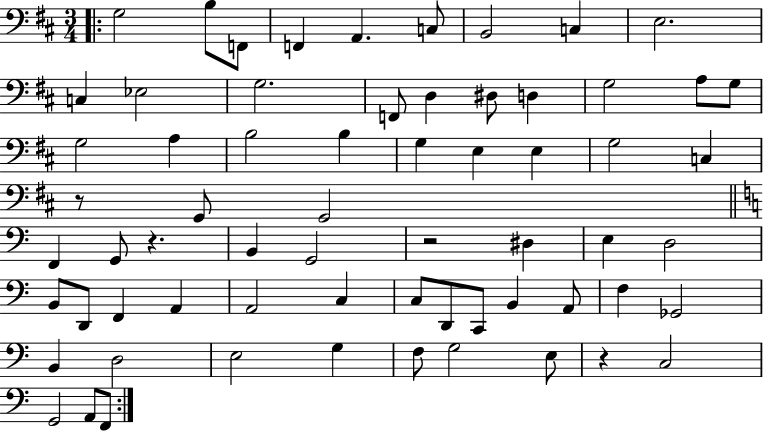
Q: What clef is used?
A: bass